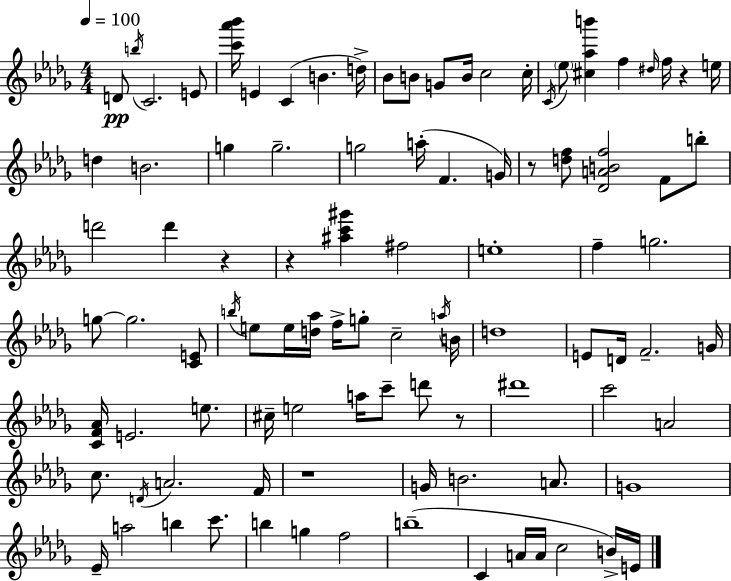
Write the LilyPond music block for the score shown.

{
  \clef treble
  \numericTimeSignature
  \time 4/4
  \key bes \minor
  \tempo 4 = 100
  d'8\pp \acciaccatura { b''16 } c'2. e'8 | <c''' aes''' bes'''>16 e'4 c'4( b'4. d''16->) | bes'8 b'8 g'8 b'16 c''2 c''16-. | \acciaccatura { c'16 } \parenthesize ees''8 <cis'' aes'' b'''>4 f''4 \grace { dis''16 } f''16 r4 e''16 | \break d''4 b'2. | g''4 g''2.-- | g''2 a''16-.( f'4. g'16) | r8 <d'' f''>8 <des' a' b' f''>2 f'8 b''8-. | \break d'''2 d'''4 r4 | r4 <ais'' c''' gis'''>4 fis''2 | e''1-. | f''4-- g''2. | \break g''8~ g''2. <c' e'>8 | \acciaccatura { b''16 } e''8 e''16 <d'' aes''>16 f''16-> g''8-. c''2-- \acciaccatura { a''16 } b'16 | d''1 | e'8 d'16 f'2.-- g'16 | \break <c' f' aes'>16 e'2. e''8. | cis''16-- e''2 a''16 c'''8-- d'''8 r8 | dis'''1 | c'''2 a'2 | \break c''8. \acciaccatura { d'16 } a'2. f'16 | r1 | g'16 b'2. a'8. | g'1 | \break ees'16-- a''2 b''4 c'''8. | b''4 g''4 f''2 | b''1--( | c'4 a'16 a'16 c''2 b'16->) e'16 | \break \bar "|."
}